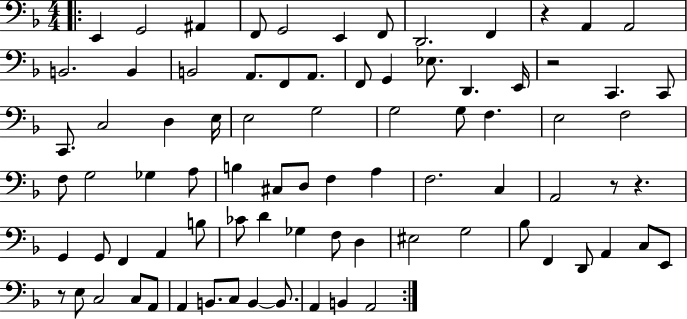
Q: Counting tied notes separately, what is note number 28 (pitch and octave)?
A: E3